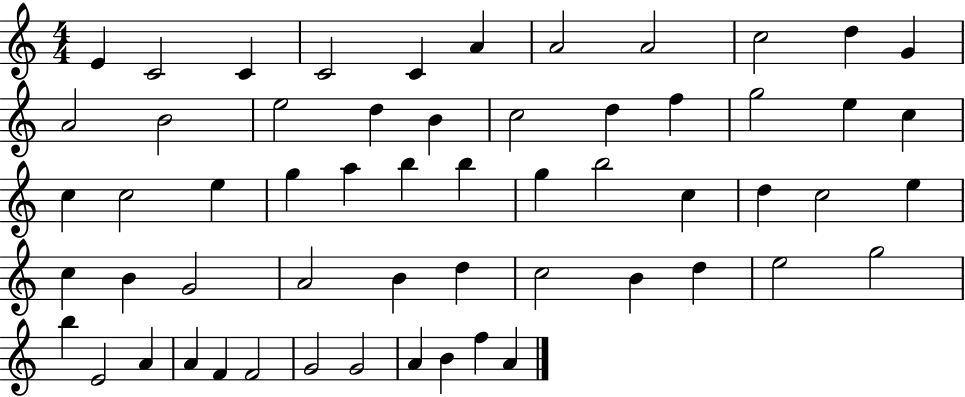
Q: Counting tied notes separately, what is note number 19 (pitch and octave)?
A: F5